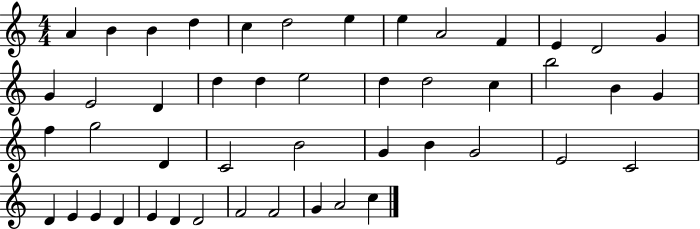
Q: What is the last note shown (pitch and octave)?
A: C5